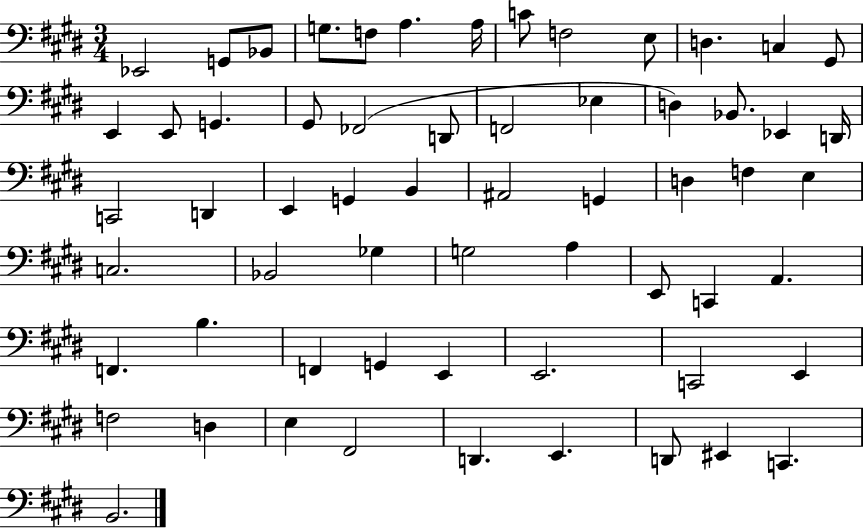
Eb2/h G2/e Bb2/e G3/e. F3/e A3/q. A3/s C4/e F3/h E3/e D3/q. C3/q G#2/e E2/q E2/e G2/q. G#2/e Fb2/h D2/e F2/h Eb3/q D3/q Bb2/e. Eb2/q D2/s C2/h D2/q E2/q G2/q B2/q A#2/h G2/q D3/q F3/q E3/q C3/h. Bb2/h Gb3/q G3/h A3/q E2/e C2/q A2/q. F2/q. B3/q. F2/q G2/q E2/q E2/h. C2/h E2/q F3/h D3/q E3/q F#2/h D2/q. E2/q. D2/e E#2/q C2/q. B2/h.